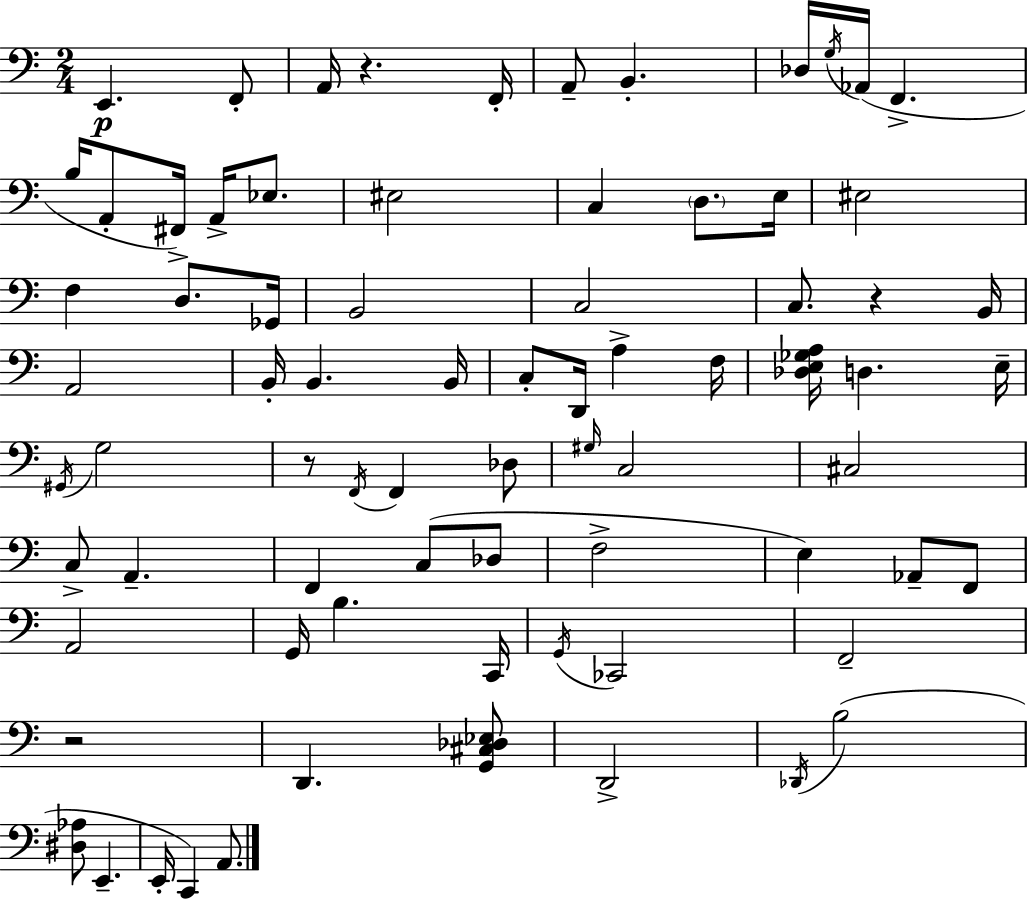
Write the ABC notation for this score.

X:1
T:
M:2/4
L:1/8
K:C clef=bass
!p!E,,3 .F,, | A,,/2 z3 .F,,/2 | !tenuto!A,, .B,,3 | _D,/2 {/G,/2} (_A,,/2 !accent!F,,3 |
B,/2 .A,, !accent!^F,,/2) !accent!A,,/2 _E,3/2 | ^E,4 | C,2 D,3/2 E,/2 | ^E,4 |
F,2 D,3/2 _G,,/2 | B,,4 | C,4 | C,3/2 z2 B,,/2 |
A,,4 | .B,,/2 B,,3 B,,/2 | .C, D,,/2 !accent!A,2 F,/2 | [_D,E,_G,A,]/2 =D,3 !tenuto!E,/2 |
{/^G,,/2} =G,4 | z {/F,,/2} F,,2 _D, | {^G,/2} C,4 | ^C,4 |
!accent!C, !tenuto!A,,3 | F,,2 (C, _D, | !accent!F,4 | E,2) !tenuto!_A,, F,, |
A,,4 | G,,/2 B,3 C,,/2 | {/G,,/2} _C,,4 | !tenuto!F,,4 |
z4 | D,,3 [G,,^C,_D,_E,] | !accent!D,,4 | {/_D,,/2} (B,4 |
[^D,_A,] !tenuto!E,,3 | .E,,/2 C,,2) A,,3/2 |]